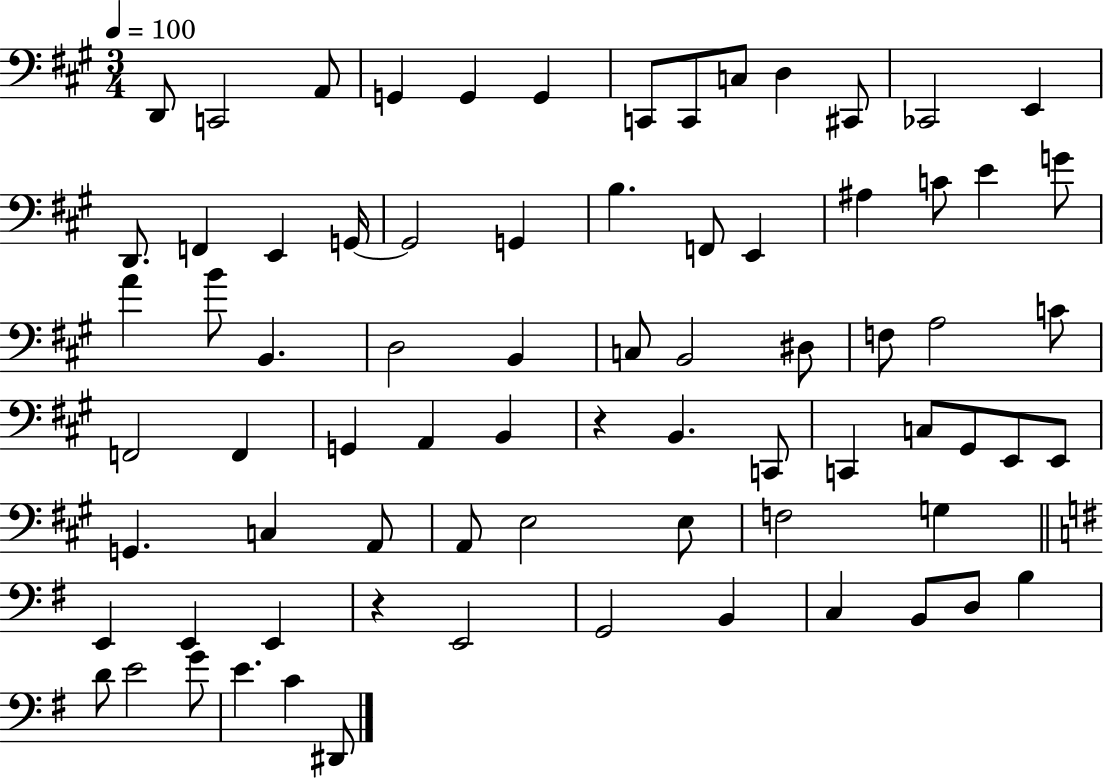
D2/e C2/h A2/e G2/q G2/q G2/q C2/e C2/e C3/e D3/q C#2/e Cb2/h E2/q D2/e. F2/q E2/q G2/s G2/h G2/q B3/q. F2/e E2/q A#3/q C4/e E4/q G4/e A4/q B4/e B2/q. D3/h B2/q C3/e B2/h D#3/e F3/e A3/h C4/e F2/h F2/q G2/q A2/q B2/q R/q B2/q. C2/e C2/q C3/e G#2/e E2/e E2/e G2/q. C3/q A2/e A2/e E3/h E3/e F3/h G3/q E2/q E2/q E2/q R/q E2/h G2/h B2/q C3/q B2/e D3/e B3/q D4/e E4/h G4/e E4/q. C4/q D#2/e